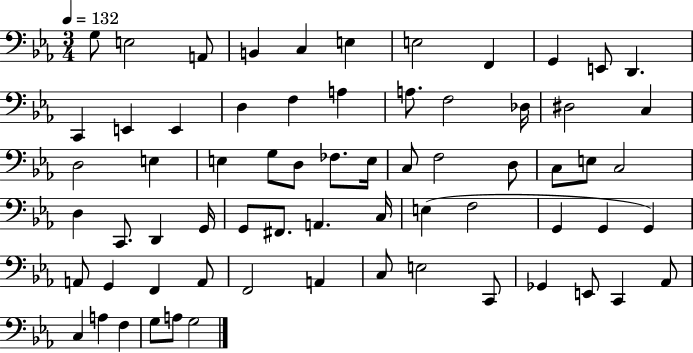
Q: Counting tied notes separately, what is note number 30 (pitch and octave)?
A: C3